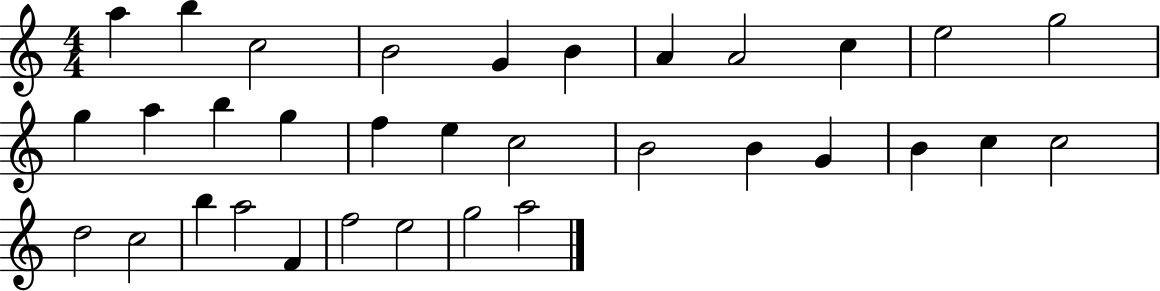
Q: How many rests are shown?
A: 0